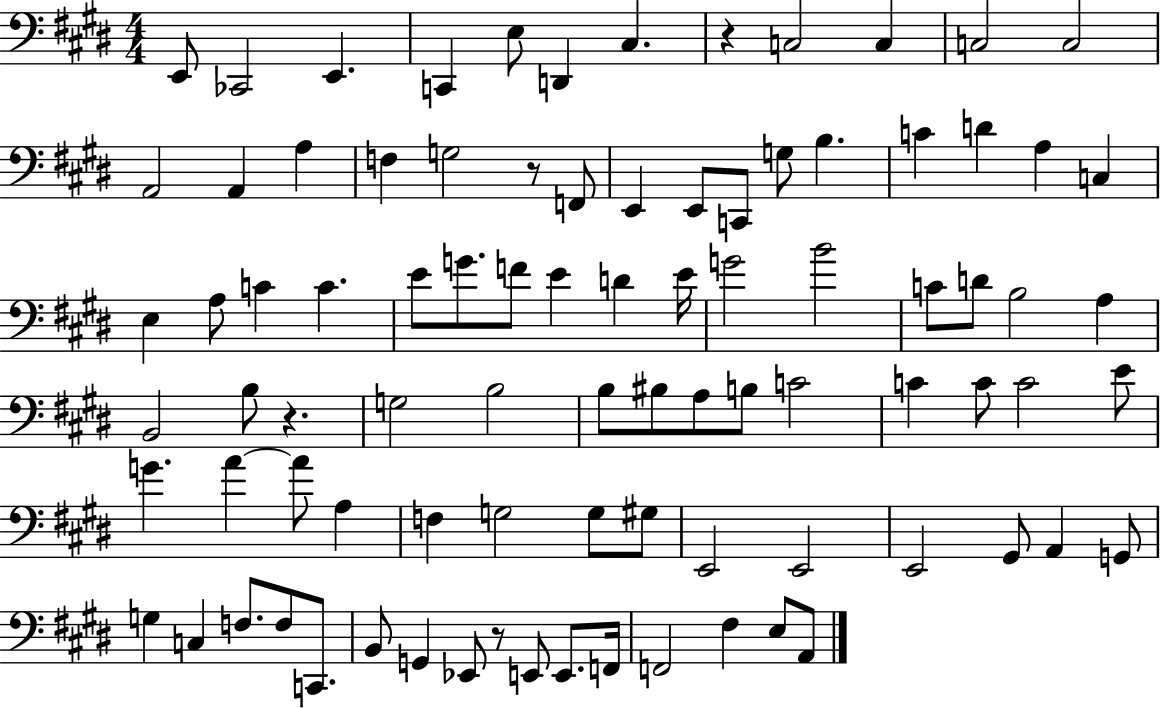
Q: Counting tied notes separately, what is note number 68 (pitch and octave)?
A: A2